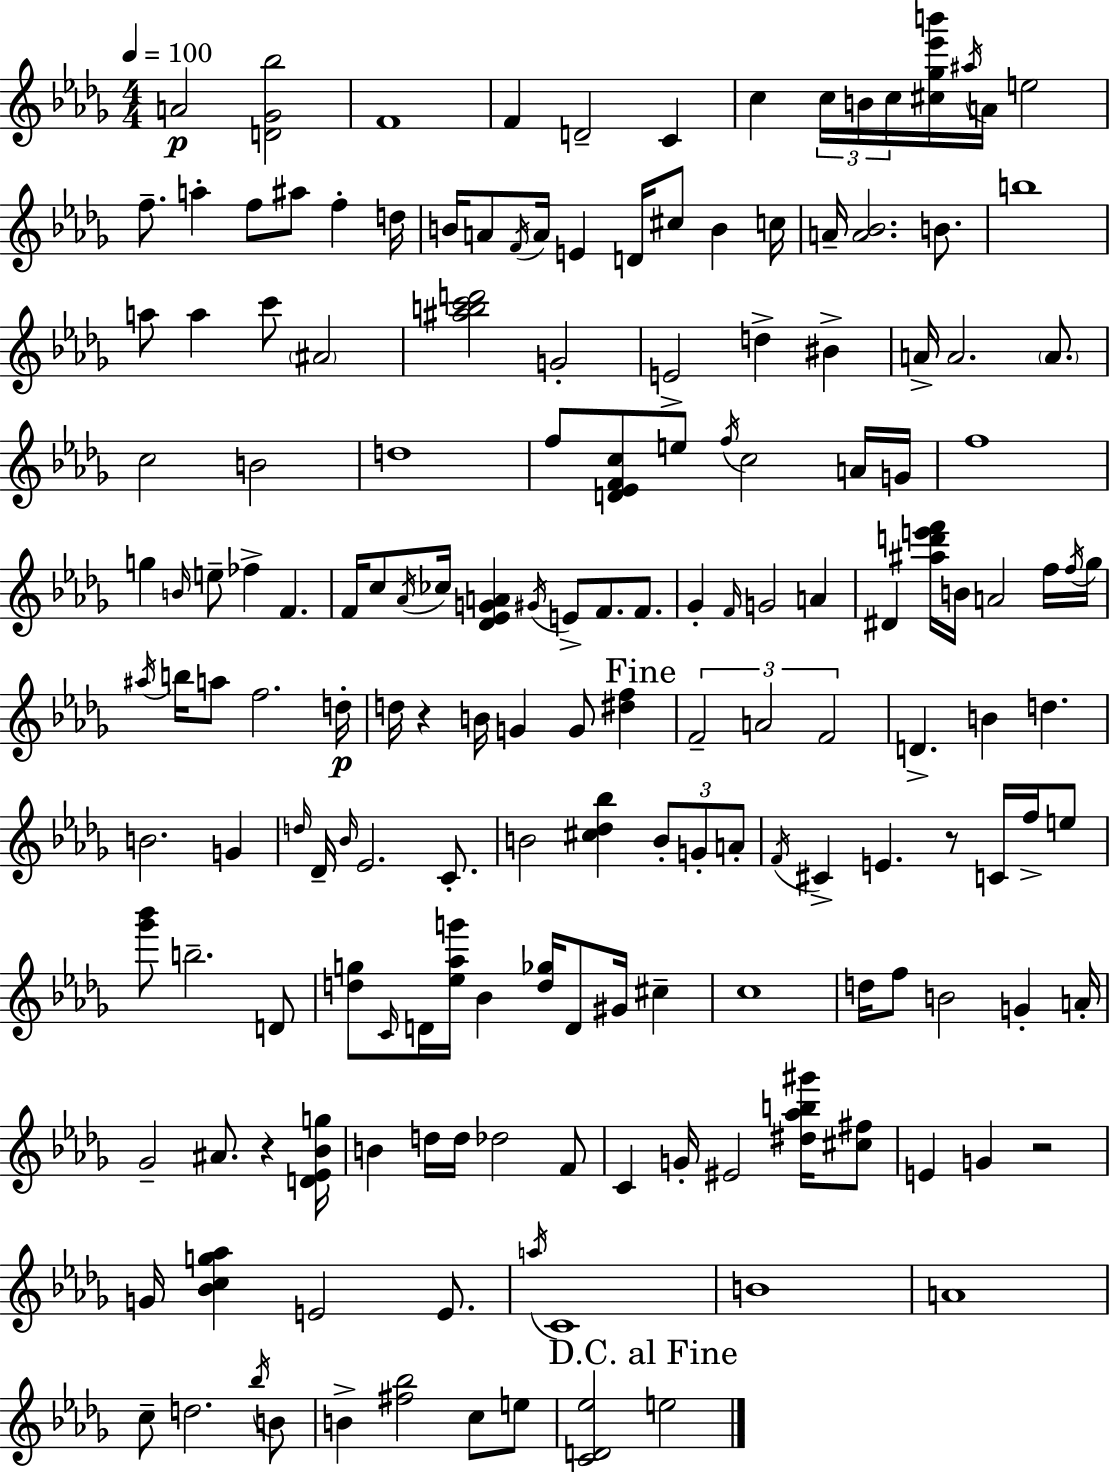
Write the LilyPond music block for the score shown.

{
  \clef treble
  \numericTimeSignature
  \time 4/4
  \key bes \minor
  \tempo 4 = 100
  a'2\p <d' ges' bes''>2 | f'1 | f'4 d'2-- c'4 | c''4 \tuplet 3/2 { c''16 b'16 c''16 } <cis'' ges'' ees''' b'''>16 \acciaccatura { ais''16 } a'16 e''2 | \break f''8.-- a''4-. f''8 ais''8 f''4-. d''16 | b'16 a'8 \acciaccatura { f'16 } a'16 e'4 d'16 cis''8 b'4 c''16 | a'16-- <a' bes'>2. b'8. | b''1 | \break a''8 a''4 c'''8 \parenthesize ais'2 | <ais'' b'' c''' d'''>2 g'2-. | e'2-> d''4-> bis'4-> | a'16-> a'2. \parenthesize a'8. | \break c''2 b'2 | d''1 | f''8 <d' ees' f' c''>8 e''8 \acciaccatura { f''16 } c''2 a'16 g'16 | f''1 | \break g''4 \grace { b'16 } e''8-- fes''4-> f'4. | f'16 c''8 \acciaccatura { aes'16 } ces''16 <des' ees' g' a'>4 \acciaccatura { gis'16 } e'8-> f'8. f'8. | ges'4-. \grace { f'16 } g'2 a'4 | dis'4 <ais'' d''' e''' f'''>16 b'16 a'2 f''16 \acciaccatura { f''16 } ges''16 | \break \acciaccatura { ais''16 } b''16 a''8 f''2. d''16-.\p | d''16 r4 b'16 g'4 g'8 <dis'' f''>4 | \once \override Score.RehearsalMark.break-visibility = #begin-of-line-invisible \once \override Score.RehearsalMark.self-alignment-X = #RIGHT \mark "Fine" \tuplet 3/2 { f'2-- a'2 f'2 } | d'4.-> b'4 d''4. | \break b'2. g'4 | \grace { d''16 } des'16-- \grace { bes'16 } ees'2. c'8.-. | b'2 <cis'' des'' bes''>4 \tuplet 3/2 { b'8-. g'8-. a'8-. } | \acciaccatura { f'16 } cis'4-> e'4. r8 c'16 f''16-> e''8 | \break <ges''' bes'''>8 b''2.-- d'8 | <d'' g''>8 \grace { c'16 } d'16 <ees'' aes'' g'''>16 bes'4 <d'' ges''>16 d'8 gis'16 cis''4-- | c''1 | d''16 f''8 b'2 g'4-. a'16-. | \break ges'2-- ais'8. r4 <d' ees' bes' g''>16 | b'4 d''16 d''16 des''2 f'8 | c'4 g'16-. eis'2 <dis'' aes'' b'' gis'''>16 <cis'' fis''>8 | e'4 g'4 r2 | \break g'16 <bes' c'' g'' aes''>4 e'2 e'8. | \acciaccatura { a''16 } c'1 | b'1 | a'1 | \break c''8-- d''2. \acciaccatura { bes''16 } b'8 | b'4-> <fis'' bes''>2 c''8 e''8 | <c' d' ees''>2 e''2 | \once \override Score.RehearsalMark.break-visibility = #begin-of-line-invisible \once \override Score.RehearsalMark.self-alignment-X = #RIGHT \mark "D.C. al Fine" \bar "|."
}